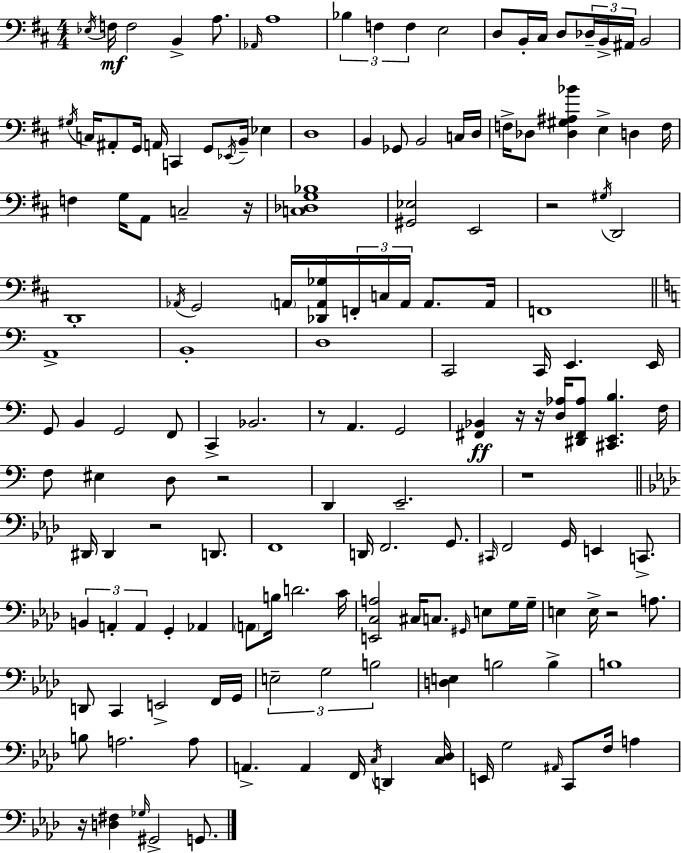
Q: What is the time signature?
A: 4/4